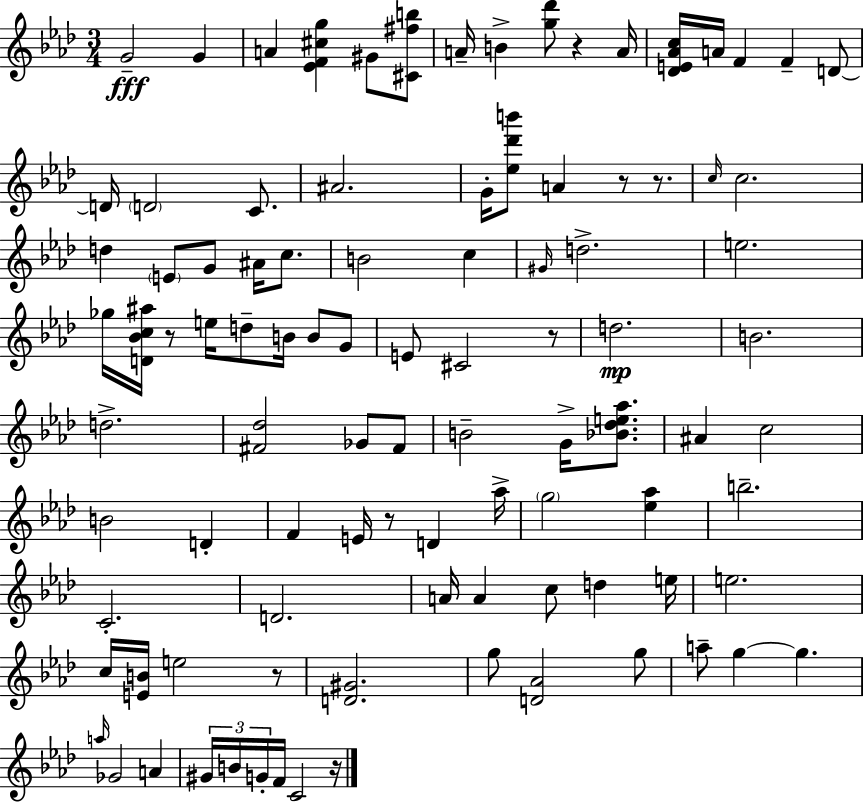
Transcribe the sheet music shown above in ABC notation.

X:1
T:
M:3/4
L:1/8
K:Fm
!fff!!tenuto!G4 G2 | =A2 [EF^cg]2 ^G [^C^f=b] | !tenuto!=A/2 !accent!=B2 [gd'] z2 =A/2 | [D=EAc]/2 =A/2 F2 !tenuto!F2 =D- |
=D/2 =D4 C3/2 | ^A6 | .G/2 [ed'=b'] =A2 z z3/2 | {c/2} c6 |
=d2 =E G ^A/2 c3/2 | =B4 c2 | {^G/2} !accent!=d6 | =e6 |
_g/2 [=DBc^a]/2 z =e/2 !tenuto!=d =B/2 =B =G | =E ^C4 z | !mp!=d6 | =B6 |
!accent!=d6 | [^Fd]4 _G ^F | !tenuto!=B4 !accent!G/2 [_Bd=ea]3/2 | ^A2 c4 |
=B4 .=D2 | F2 =E/2 z =D2 !accent!a/2 | g4 [ea]2 | !tenuto!=b6 |
.C6 | =D6 | =A/2 =A2 c =d2 =e/2 | =e6 |
c/2 [=E=B]/2 =e4 z | [=D^G]6 | g [=DA]4 g | !tenuto!=a g2- g3 |
{=a/2} _G4 =A2 | (3^G/2 =B/2 .=G/2 F/2 C4 z/2 |]